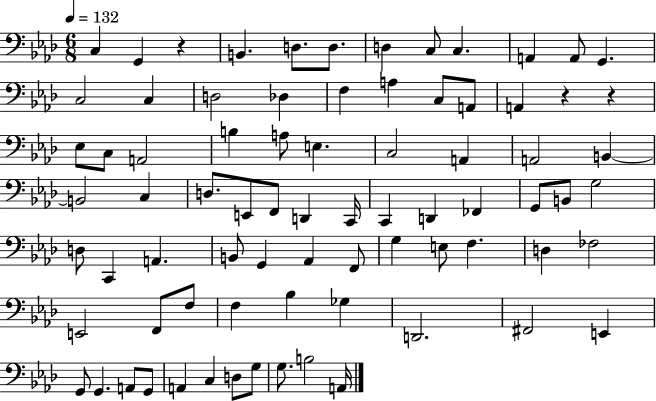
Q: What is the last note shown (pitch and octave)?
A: A2